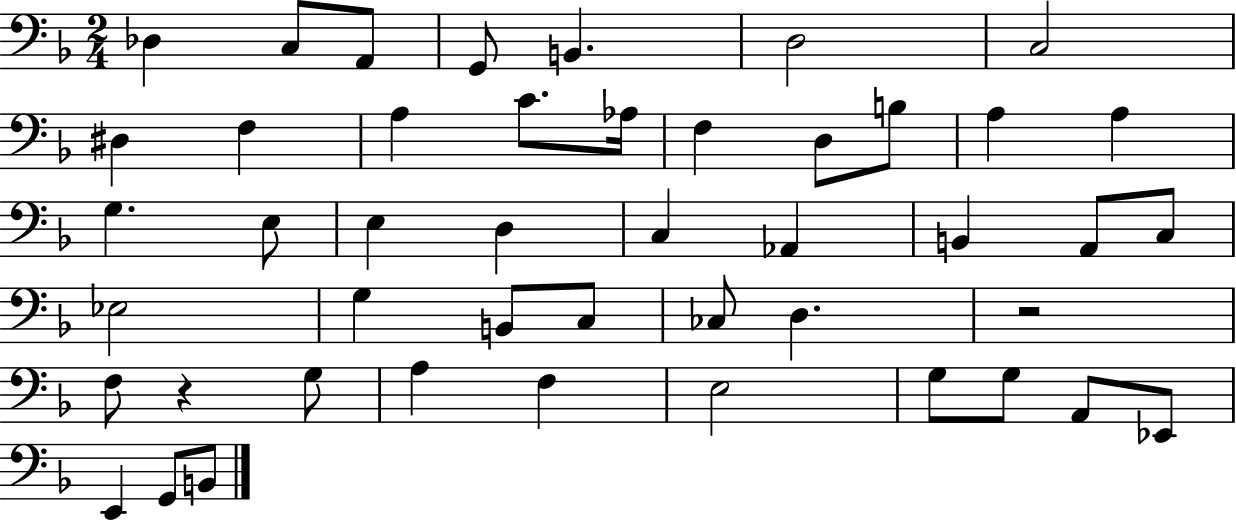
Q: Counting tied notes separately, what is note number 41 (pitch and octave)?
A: Eb2